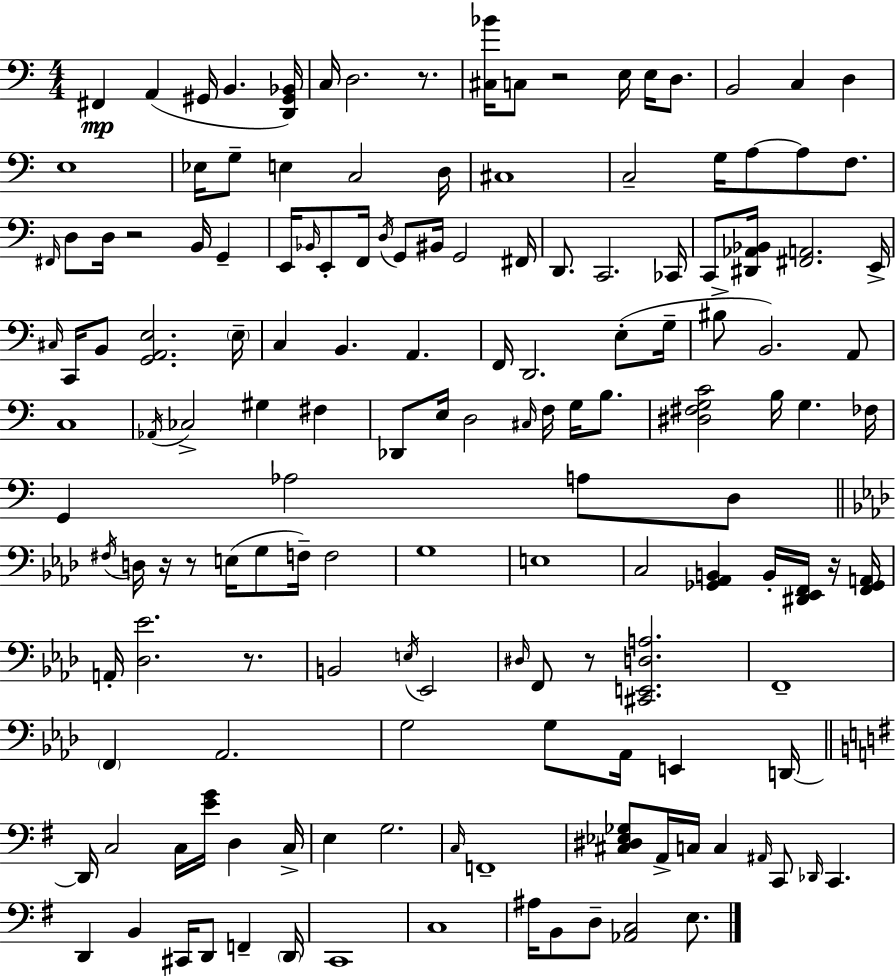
X:1
T:
M:4/4
L:1/8
K:Am clef=bass
!mp!^F,,2 (A,,2 ^G,,/2 B,,3 [D,,^G,,_B,,]/2) | C,/2 D,6 z3/2 | [^C,_B]/2 =C, z4 E,/2 E,/2 D,3/2 | B,,4 C,2 D,2 |
E,8 | _E,/2 !tenuto!G, =E,2 C,4 D,/2 | ^C,8 | !tenuto!C,4 G,/2 A,- A, F,3/2 |
{^F,,/2} D, D,/2 z4 B,,/2 !tenuto!G,,2 | E,,/2 {_B,,/2} .E,, F,,/2 {/D,/2} G,, ^B,,/2 G,,4 ^F,,/2 | D,,3/2 C,,6 _C,,/2 | C,, [^D,,_A,,_B,,]/2 [^F,,=A,,]6 !accent!E,,/2 |
{^C,/2} =C,,/2 B,, [G,,A,,E,]6 !tenuto!E,/2 | C,2 B,,3 A,,3 | F,,/2 D,,6 (.E, !tenuto!G,/2 | !accent!^B, =B,,6) A,, |
C,8 | {/_A,,/2} !accent!_C,4 ^G,2 ^F,2 | _D,, E,/2 =D,4 {^C,/2} F,/2 G,/2 B,3/2 | [^D,^F,G,C]4 B,/2 G,3 _F,/2 |
G,,2 _A,4 =A, D, ||
K:Fm clef=bass
{/^F,/2} =D,/2 z/2 z (=E,/2 G, !tenuto!=F,/2) =F,4 | G,8 | =E,8 | C,4 [_G,,A,,=B,,]2 .=B,,/2 [^D,,E,,F,,]/2 z/2 [F,,_G,,=A,,]/2 |
.=A,,/2 [D,E]6 z3/2 | =B,,4 {/=E,/2} _E,,4 | {^D,/2} F,, z [^C,,=E,,=D,=A,]6 | !tenuto!F,,8 |
F,,2 A,,6 | G,4 G, A,,/2 =E,,2 =D,,/2- ||
K:G clef=bass
D,,/2 C,4 C,/2 [EG]/2 D,2 !accent!C,/2 | E,2 G,6 | {C,/2} !tenuto!=F,,8 | [^C,^D,_E,_G,] !accent!A,,/2 =C,/2 =C,2 {^A,,/2} =C,, {_D,,/2} =C,,3 |
D,,2 B,,2 ^C,,/2 D,, !tenuto!=F,,2 D,,/2 | C,,8 | C,8 | ^A,/2 B,, !tenuto!D, [_A,,C,]4 E,3/2 |]